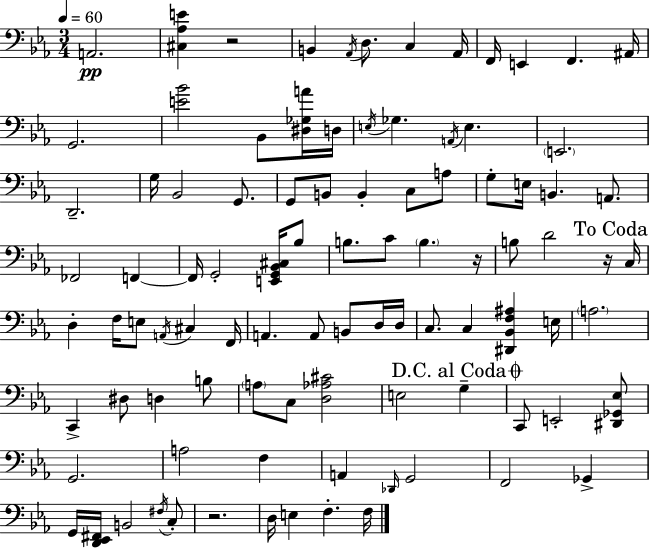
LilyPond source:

{
  \clef bass
  \numericTimeSignature
  \time 3/4
  \key ees \major
  \tempo 4 = 60
  a,2.\pp | <cis aes e'>4 r2 | b,4 \acciaccatura { aes,16 } d8. c4 aes,16 | f,16 e,4 f,4. ais,16 | \break g,2. | <e' bes'>2 bes,8 <dis ges a'>16 d16 | \acciaccatura { e16 } ges4. \acciaccatura { a,16 } e4. | \parenthesize e,2. | \break d,2.-- | g16 bes,2 g,8. | g,8 b,8 b,4-. c8 a8 | g8-. e16 b,4. a,8. | \break fes,2 f,4~ | f,16 g,2-. <e, g, bes, cis>16 bes8 | b8. c'8 \parenthesize b4. r16 | b8 d'2 r16 c16 | \break \once \override Score.RehearsalMark.break-visibility = #begin-of-line-invisible \once \override Score.RehearsalMark.self-alignment-X = #RIGHT \mark "To Coda" d4-. f16 e8 \acciaccatura { a,16 } cis4 f,16 | a,4. a,8 b,8 d16 d16 | c8. c4 <dis, bes, f ais>4 e16 | \parenthesize a2. | \break c,4-> dis8 d4 b8 | \parenthesize a8 c8 <d aes cis'>2 | e2 g4-- | \once \override Score.RehearsalMark.break-visibility = #begin-of-line-invisible \once \override Score.RehearsalMark.self-alignment-X = #RIGHT \mark "D.C. al Coda" <>^\markup { \musicglyph "scripts.coda" } c,8 e,2-. <dis, ges, ees>8 | \break g,2. | a2 f4 | a,4 \grace { des,16 } g,2 | f,2 ges,4-> | \break g,16 <d, ees, fis,>16 b,2 \acciaccatura { fis16 } c8-. | r2. | d16 e4 f4.-. f16 | \bar "|."
}